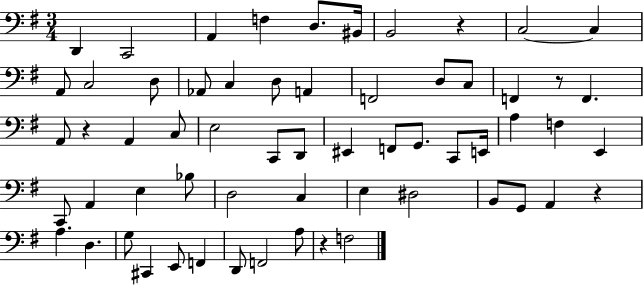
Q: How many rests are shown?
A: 5